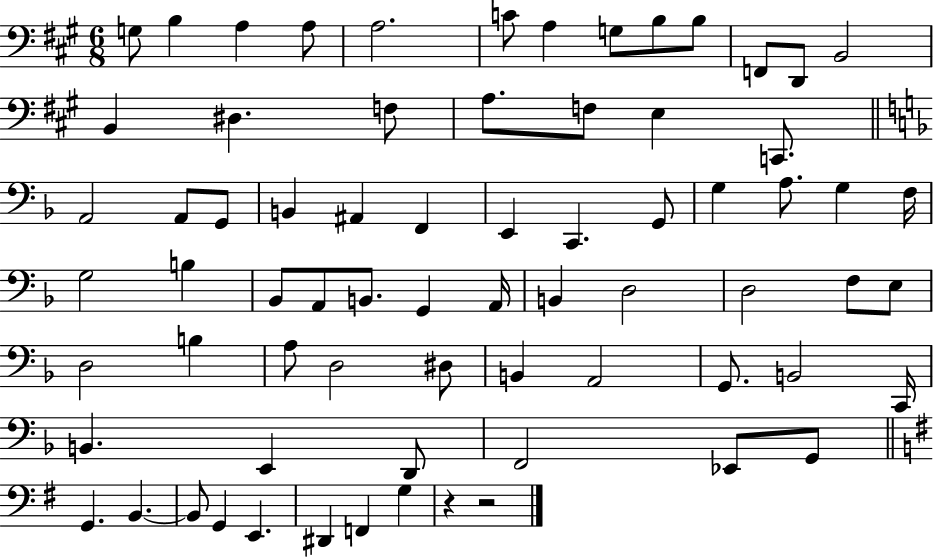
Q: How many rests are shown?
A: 2